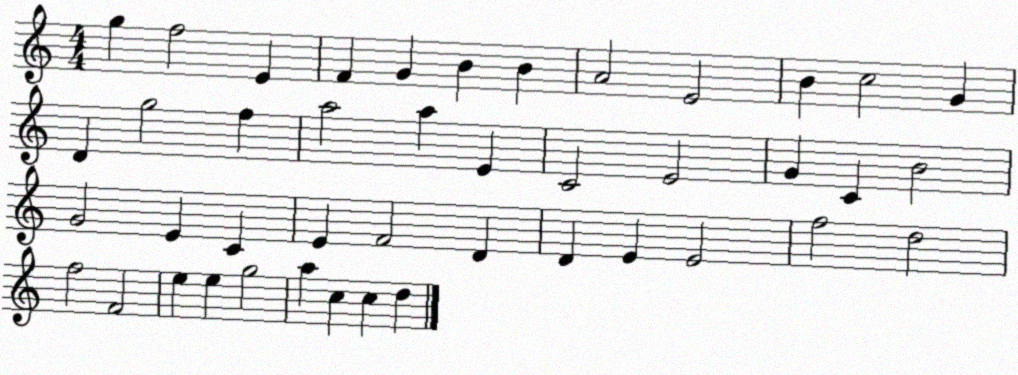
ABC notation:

X:1
T:
M:4/4
L:1/8
K:C
g2 f4 E2 | F2 G2 B2 B2 | A4 E4 | B2 c4 G2 |
D2 g4 f2 | a4 a2 E2 | C4 E4 | G2 C2 B4 |
G4 E2 C2 | E2 F4 D2 | D2 E2 E4 | f4 d4 |
f4 F4 | e2 e2 g4 | a2 c2 c2 d2 |]